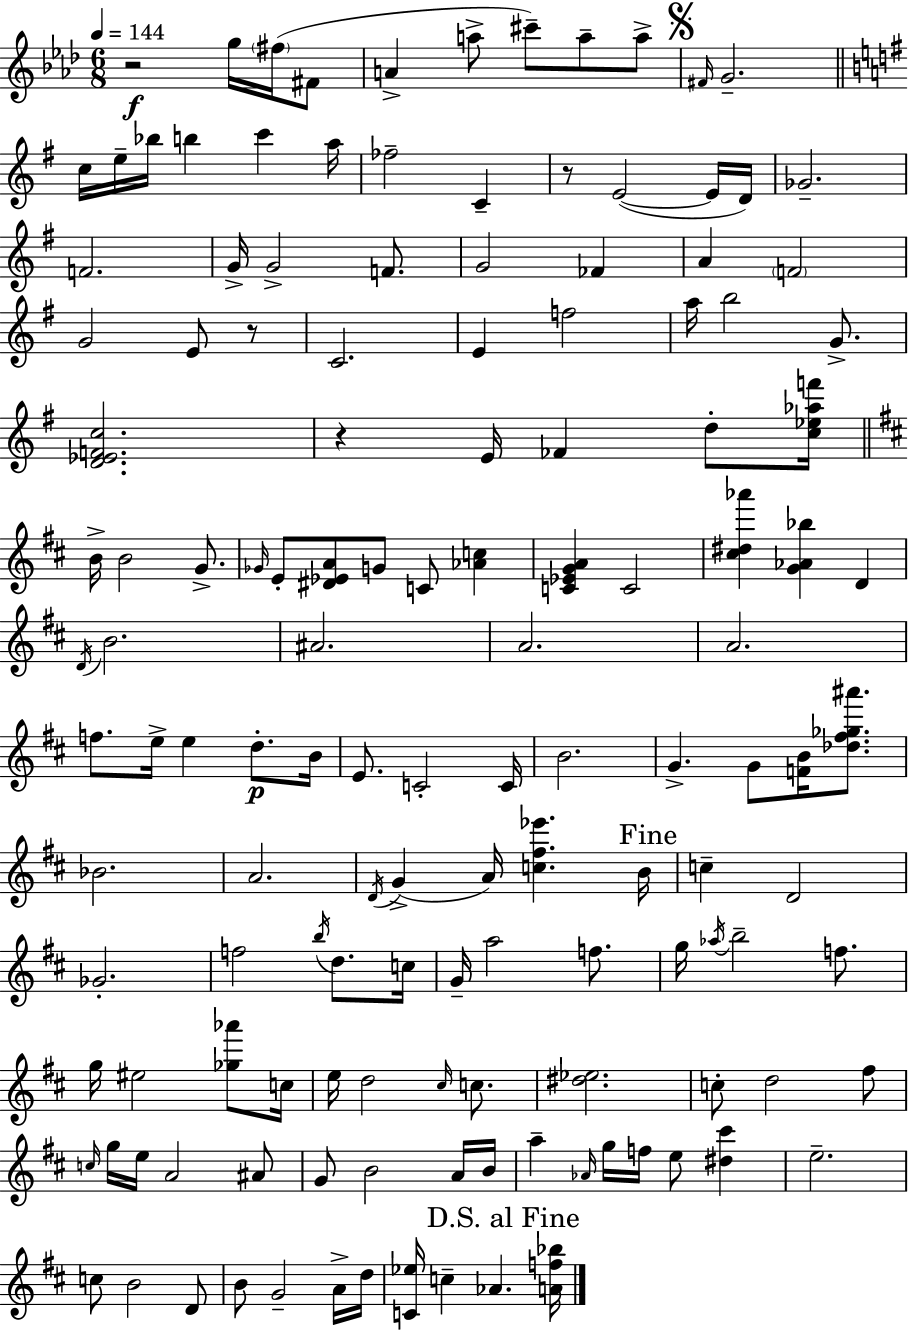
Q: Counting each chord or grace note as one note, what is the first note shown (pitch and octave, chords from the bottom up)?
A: G5